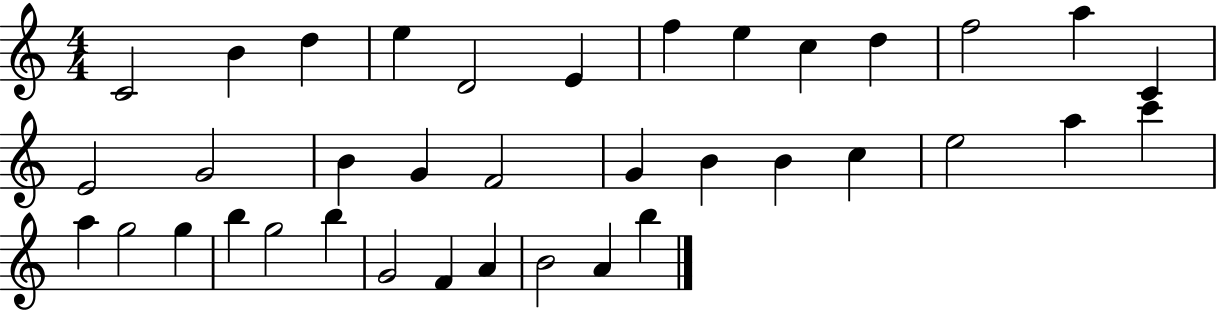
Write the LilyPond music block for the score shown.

{
  \clef treble
  \numericTimeSignature
  \time 4/4
  \key c \major
  c'2 b'4 d''4 | e''4 d'2 e'4 | f''4 e''4 c''4 d''4 | f''2 a''4 c'4 | \break e'2 g'2 | b'4 g'4 f'2 | g'4 b'4 b'4 c''4 | e''2 a''4 c'''4 | \break a''4 g''2 g''4 | b''4 g''2 b''4 | g'2 f'4 a'4 | b'2 a'4 b''4 | \break \bar "|."
}